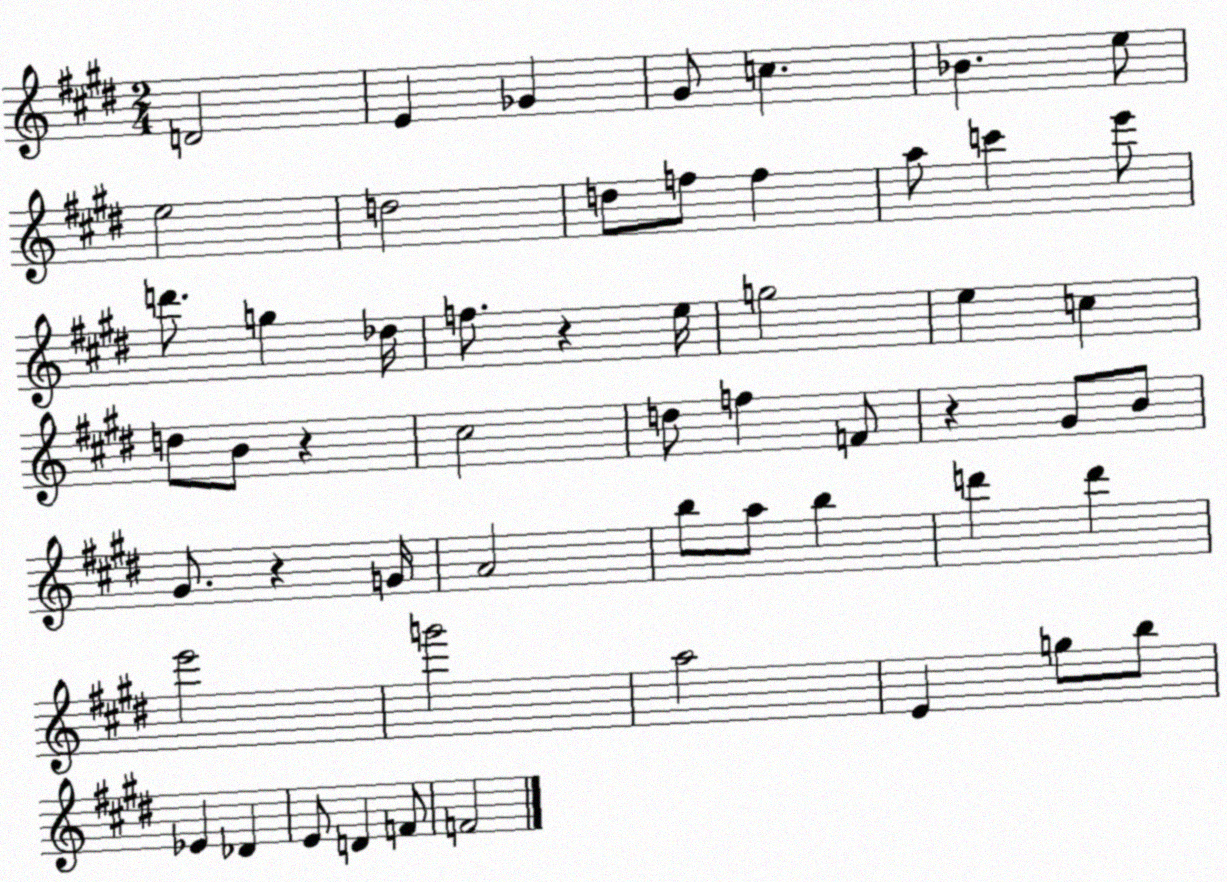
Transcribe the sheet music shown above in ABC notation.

X:1
T:
M:2/4
L:1/8
K:E
=D4 | E2 _G2 | G =c3 | _B3 e |
e4 | =d4 | =d =f =f2 | a =c'2 e' |
=d'3/2 =g2 _d/2 | =f3/2 z2 e/2 | =g4 | e2 =c2 |
=d B z2 | c4 | =d =f2 =F | z2 G B |
G3/2 z2 =G/2 | A4 | b a b2 | =d'2 =d'2 |
e'4 | =g'4 | a4 | E2 =g b |
_E2 _D2 | E =D2 =F | =F4 |]